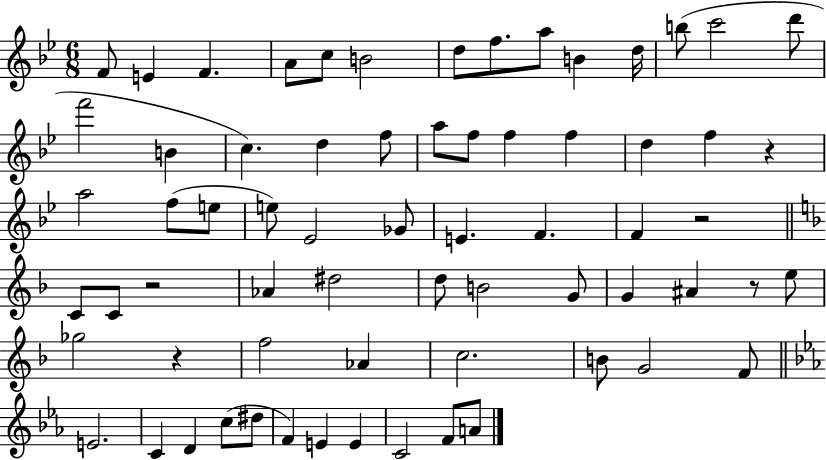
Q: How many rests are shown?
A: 5